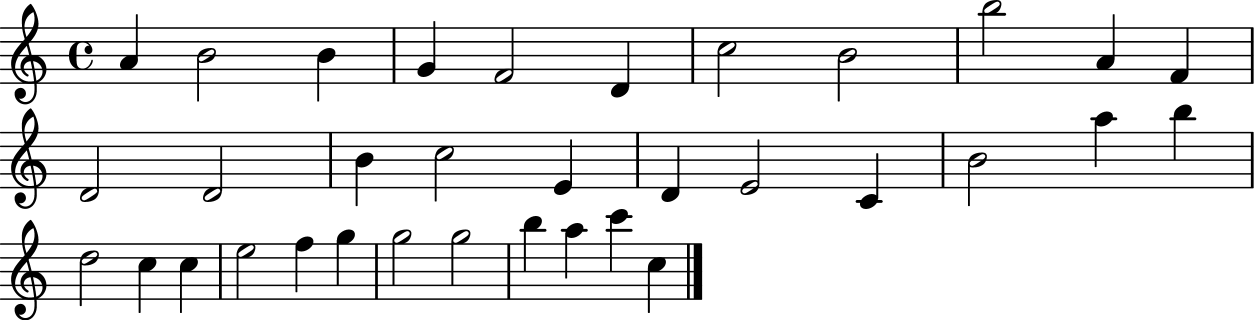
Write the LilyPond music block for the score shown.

{
  \clef treble
  \time 4/4
  \defaultTimeSignature
  \key c \major
  a'4 b'2 b'4 | g'4 f'2 d'4 | c''2 b'2 | b''2 a'4 f'4 | \break d'2 d'2 | b'4 c''2 e'4 | d'4 e'2 c'4 | b'2 a''4 b''4 | \break d''2 c''4 c''4 | e''2 f''4 g''4 | g''2 g''2 | b''4 a''4 c'''4 c''4 | \break \bar "|."
}